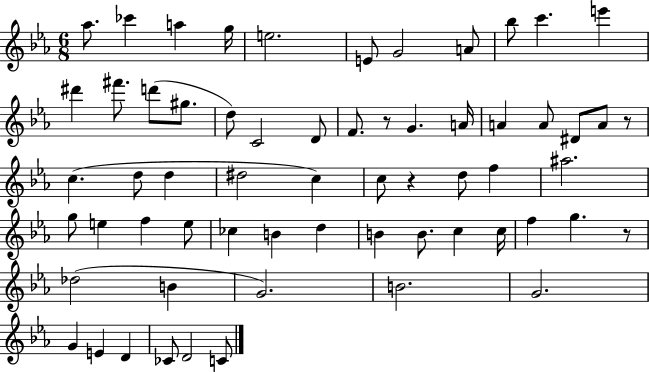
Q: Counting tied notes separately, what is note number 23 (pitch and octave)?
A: A4